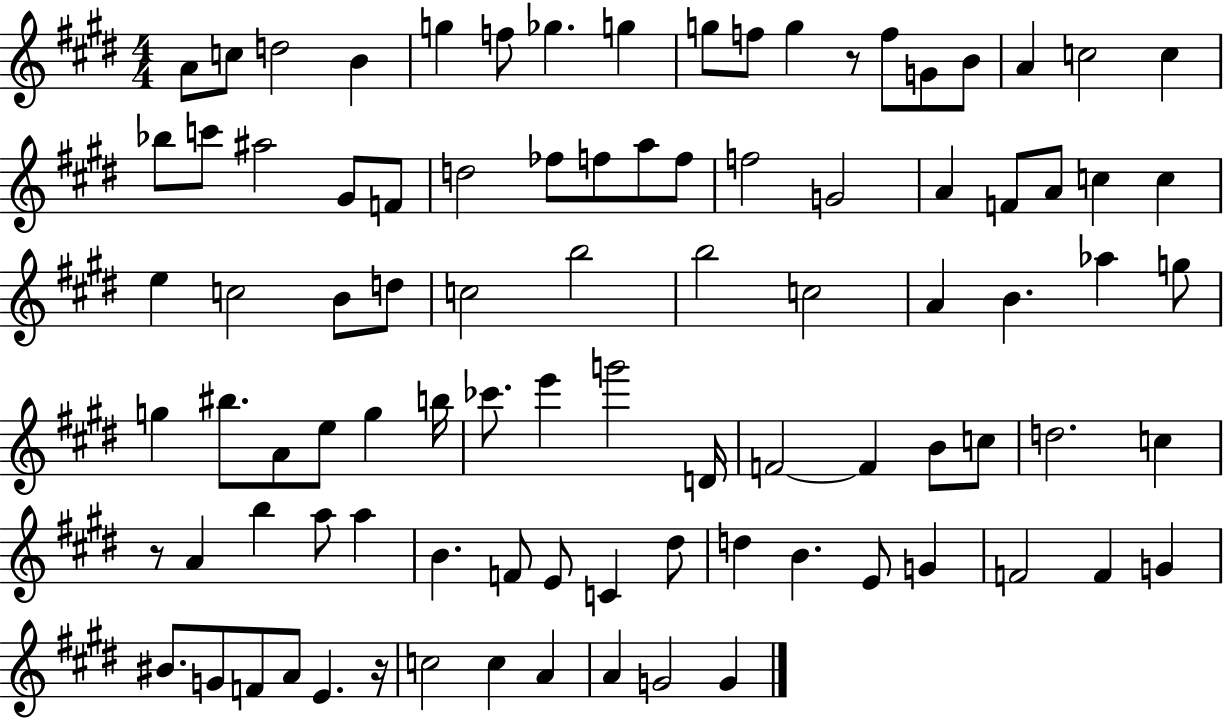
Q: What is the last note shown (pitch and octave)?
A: G4